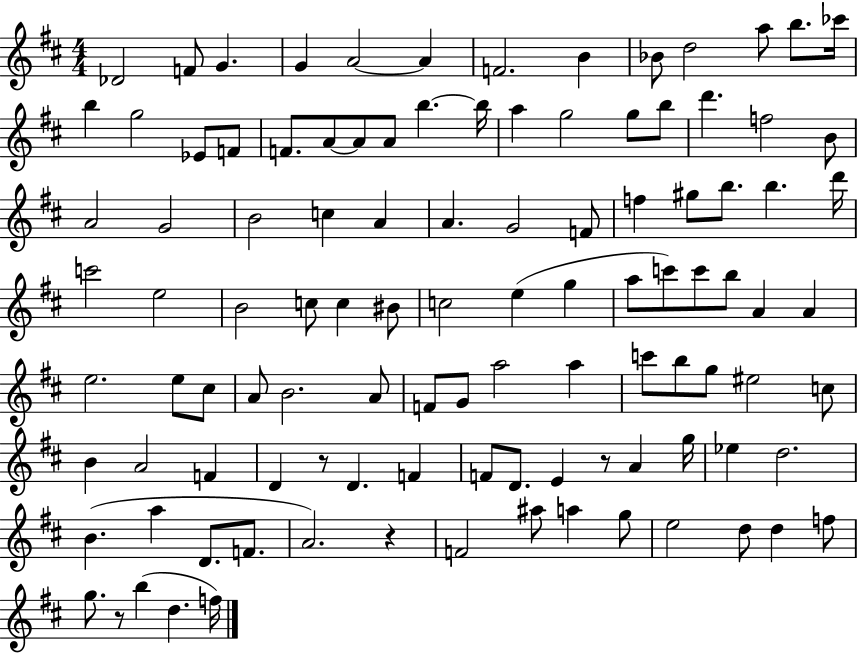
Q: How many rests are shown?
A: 4